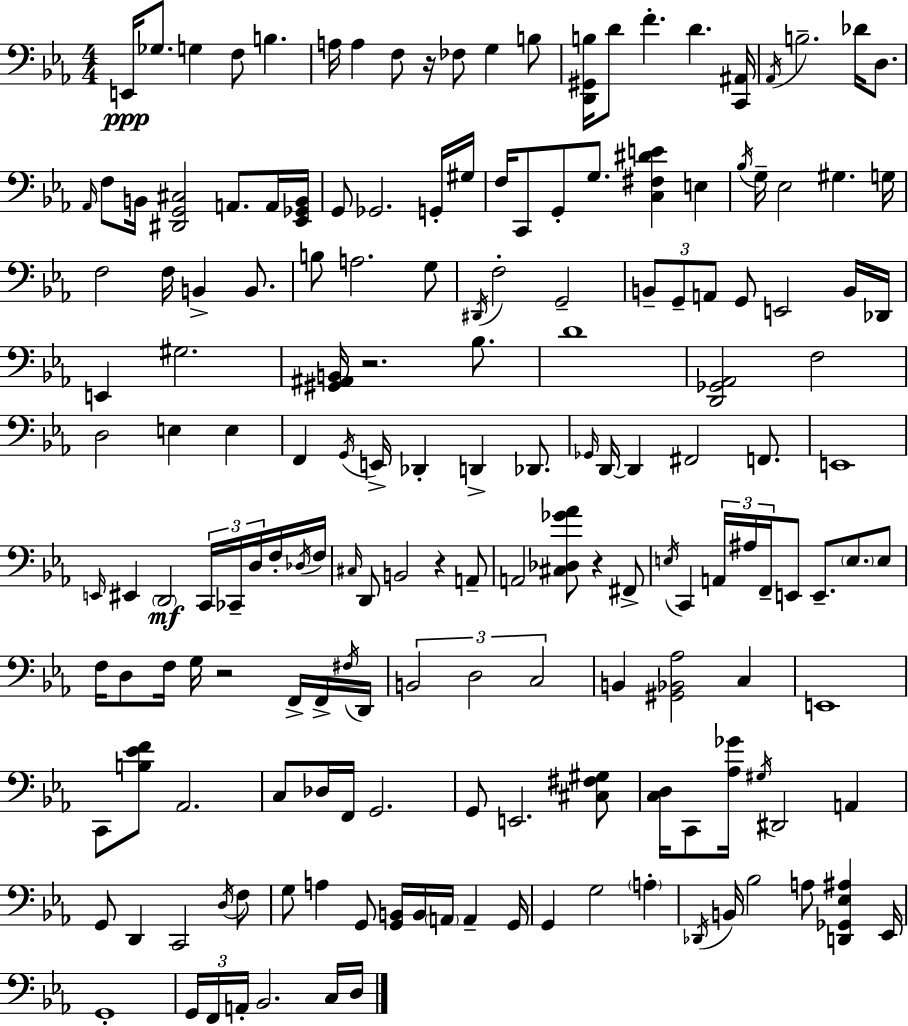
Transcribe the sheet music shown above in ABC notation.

X:1
T:
M:4/4
L:1/8
K:Eb clef=bass
!ppp!=E,,/2 _G,3/2 =G,2 F, =B,3 | =A,/2 =A,2 F, z/2 _F, G,2 =B, | [D,,^G,,=B,]/2 D .F3 D3 [C,,^A,,]/2 | {/A,,/2} !tenuto!=B,6 _D/2 =D,3/2 |
{A,,/2} F, =B,,/2 [^D,,G,,^C,]4 =A,,3/2 =A,,/2 [E,,_G,,=B,,]/2 | G,, _G,,6 .=G,,/2 ^G,/2 | F,/2 C,, .G,, G,3/2 [C,^F,^D=E]2 =E,2 | {/B,/2} !tenuto!G,/2 E,4 ^G,3 =G,/2 |
F,4 F,/2 !accent!=B,,2 =B,,3/2 | =B, =A,6 G, | {/^D,,/2} .F,4 !tenuto!G,,4 | (3!tenuto!=B,, !tenuto!G,, =A,, G,, =E,,4 =B,,/2 _D,,/2 |
=E,,2 ^G,6 | [^G,,^A,,=B,,]/2 z6 _B,3/2 | D8 | [D,,_G,,A,,]4 F,4 |
D,4 =E,2 =E,2 | F,,2 {/G,,/2} !accent!=E,,/2 ._D,,2 !accent!=D,,2 _D,,3/2 | {_G,,/2} D,,/2- D,,2 ^F,,4 =F,,3/2 | =E,,8 |
{=E,,/2} ^E,,2 !mf!D,,4 (3C,,/2 !tenuto!_C,,/2 D,/2 .F,/2 {/_D,/2} F,/2 | {^C,/2} D,, =B,,4 z2 !tenuto!=A,, | =A,,4 [^C,_D,_G_A] z2 !accent!^F,, | {/=E,/2} C,,2 (3=A,,/2 ^A,/2 !tenuto!F,,/2 =E,, !tenuto!=E,,3/2 =E,3/2 =E, |
F,/2 D, F,/2 G,/2 z4 !accent!F,,/2 !accent!F,,/2 {/^F,/2} D,,/2 | (3=B,,4 D,4 C,4 | =B,,2 [^G,,_B,,A,]4 C,2 | =E,,8 |
C,, [=B,EF] A,,6 | C, _D,/2 F,,/2 G,,6 | G,, =E,,6 [^C,^F,^G,] | [C,D,]/2 C,, [A,_G]/2 {/^G,/2} ^D,,4 =A,,2 |
G,, D,,2 C,,4 {/D,/2} F, | G, =A,2 G,, [G,,=B,,]/2 =B,,/2 =A,,/2 !tenuto!=A,,2 G,,/2 | G,,2 G,4 .=A,2 | {/_D,,/2} =B,,/2 _B,4 =A, [=D,,_G,,E,^A,]2 E,,/2 |
.G,,8 | (3G,,/2 F,,/2 .=A,,/2 B,,6 C,/2 D,/2 |]